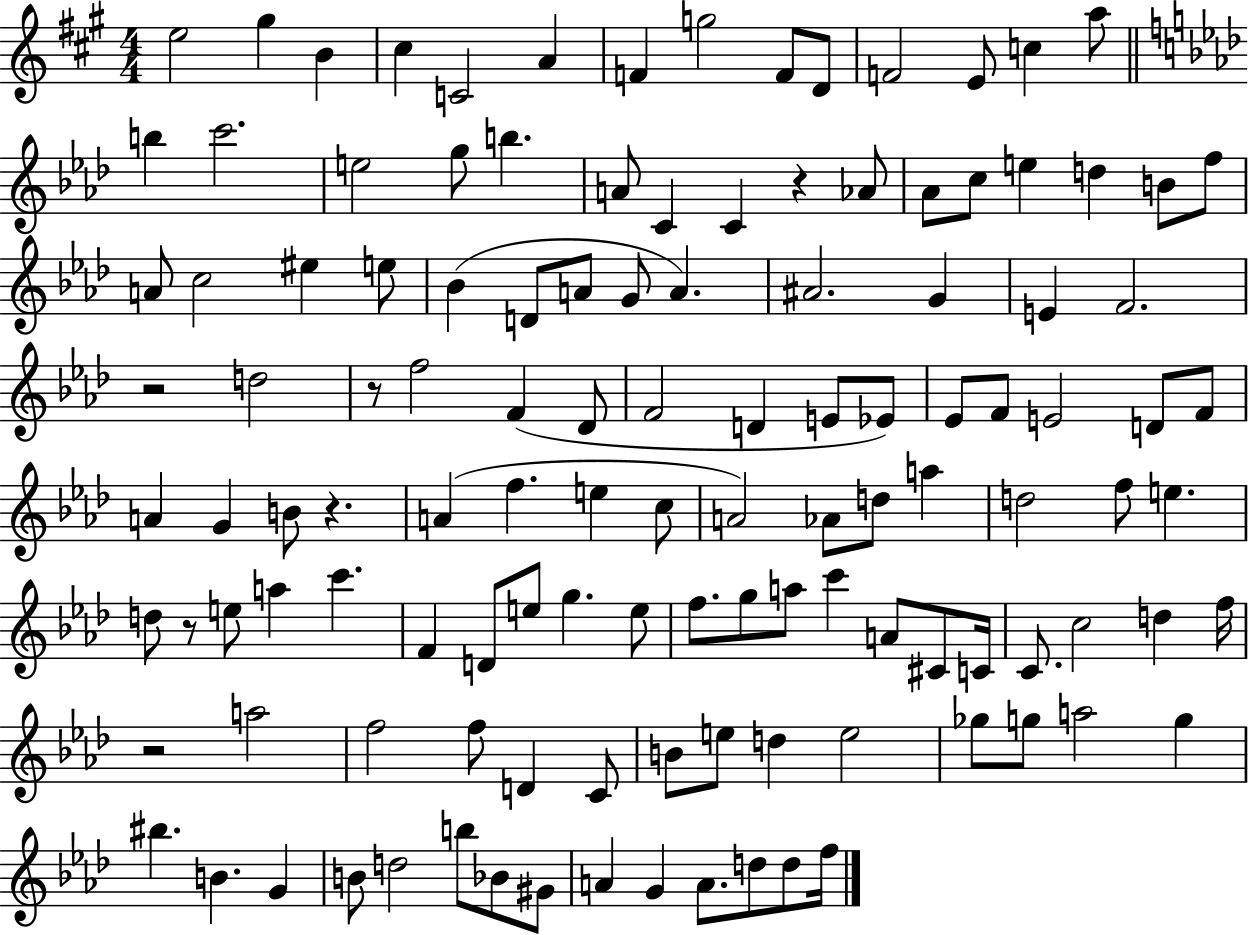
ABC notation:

X:1
T:
M:4/4
L:1/8
K:A
e4 g2 B2 | c2 =C4 A2 | =F2 =g4 =F D | =F4 E =c2 a ||
K:Fm
=b2 c'6 | =e4 g =b3 | =A C2 C2 z2 _A | A c =e2 =d2 =B f |
=A c4 ^e2 =e | (B2 =D =A G =A3) | ^A6 G2 | =E2 F6 |
z4 =d4 | z f4 (F2 D | F4 =D2 =E _E) | E F =E4 =D F |
=A2 G2 =B z3 | (=A2 f3 =e2 c | =A4) _A =d =a2 | =d4 f =e3 |
=d z =e =a2 c'3 | F2 =D =e g3 =e | f3/2 g =a c'2 =A ^C =C/2 | C3/2 c4 =d2 f/2 |
z4 =a4 | f4 f =D2 C | =B =e =d2 =e4 | _g =g =a4 =g2 |
^b3 =B3 G2 | =B =d4 =b _B ^G | =A2 G2 =A3/2 =d =d f/2 |]